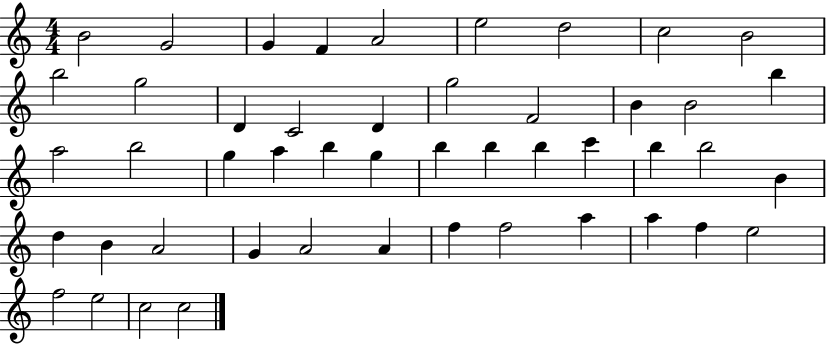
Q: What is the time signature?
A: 4/4